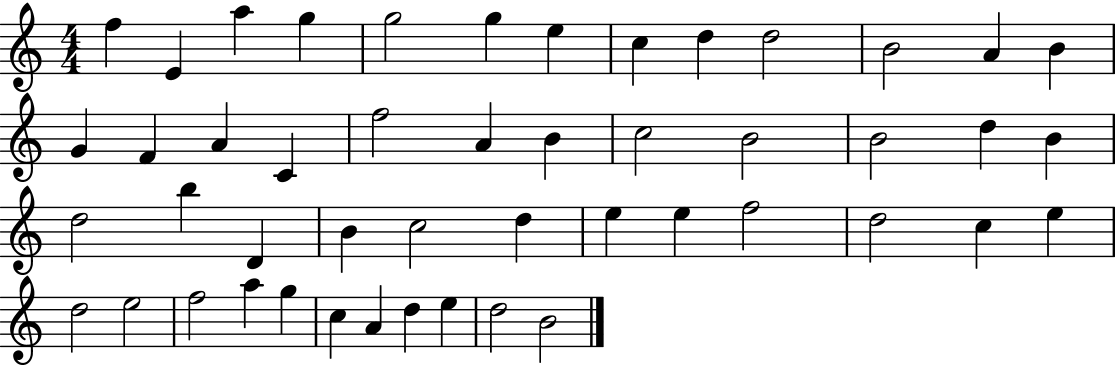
{
  \clef treble
  \numericTimeSignature
  \time 4/4
  \key c \major
  f''4 e'4 a''4 g''4 | g''2 g''4 e''4 | c''4 d''4 d''2 | b'2 a'4 b'4 | \break g'4 f'4 a'4 c'4 | f''2 a'4 b'4 | c''2 b'2 | b'2 d''4 b'4 | \break d''2 b''4 d'4 | b'4 c''2 d''4 | e''4 e''4 f''2 | d''2 c''4 e''4 | \break d''2 e''2 | f''2 a''4 g''4 | c''4 a'4 d''4 e''4 | d''2 b'2 | \break \bar "|."
}